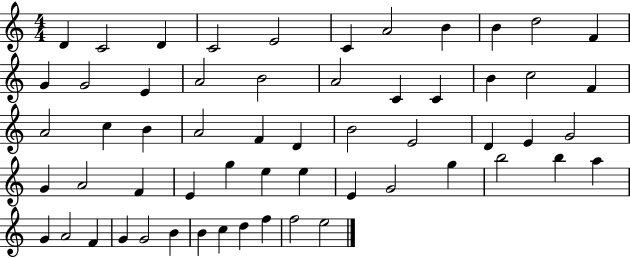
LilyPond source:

{
  \clef treble
  \numericTimeSignature
  \time 4/4
  \key c \major
  d'4 c'2 d'4 | c'2 e'2 | c'4 a'2 b'4 | b'4 d''2 f'4 | \break g'4 g'2 e'4 | a'2 b'2 | a'2 c'4 c'4 | b'4 c''2 f'4 | \break a'2 c''4 b'4 | a'2 f'4 d'4 | b'2 e'2 | d'4 e'4 g'2 | \break g'4 a'2 f'4 | e'4 g''4 e''4 e''4 | e'4 g'2 g''4 | b''2 b''4 a''4 | \break g'4 a'2 f'4 | g'4 g'2 b'4 | b'4 c''4 d''4 f''4 | f''2 e''2 | \break \bar "|."
}